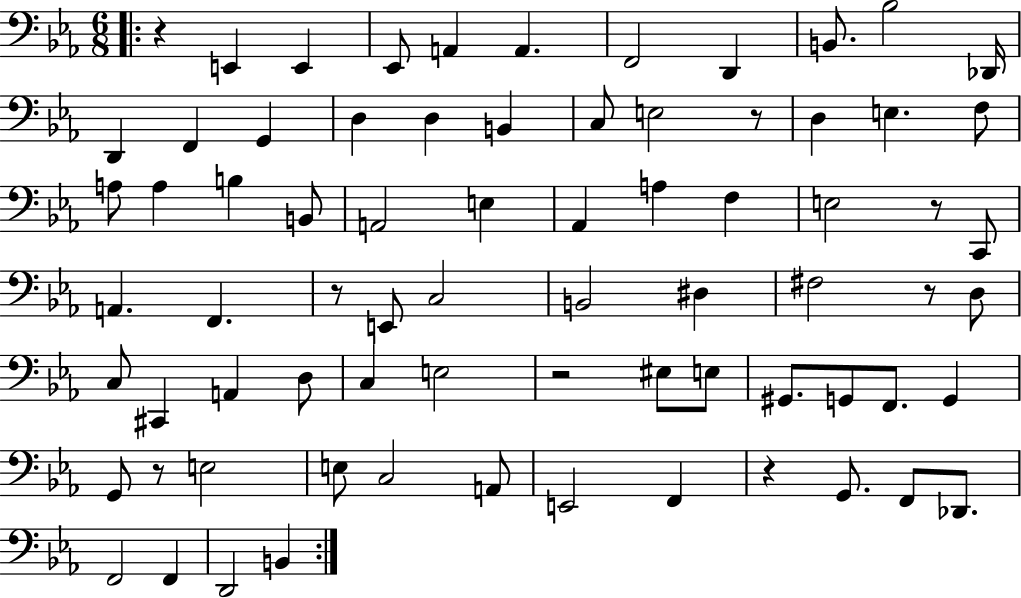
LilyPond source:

{
  \clef bass
  \numericTimeSignature
  \time 6/8
  \key ees \major
  \repeat volta 2 { \bar ".|:" r4 e,4 e,4 | ees,8 a,4 a,4. | f,2 d,4 | b,8. bes2 des,16 | \break d,4 f,4 g,4 | d4 d4 b,4 | c8 e2 r8 | d4 e4. f8 | \break a8 a4 b4 b,8 | a,2 e4 | aes,4 a4 f4 | e2 r8 c,8 | \break a,4. f,4. | r8 e,8 c2 | b,2 dis4 | fis2 r8 d8 | \break c8 cis,4 a,4 d8 | c4 e2 | r2 eis8 e8 | gis,8. g,8 f,8. g,4 | \break g,8 r8 e2 | e8 c2 a,8 | e,2 f,4 | r4 g,8. f,8 des,8. | \break f,2 f,4 | d,2 b,4 | }
}